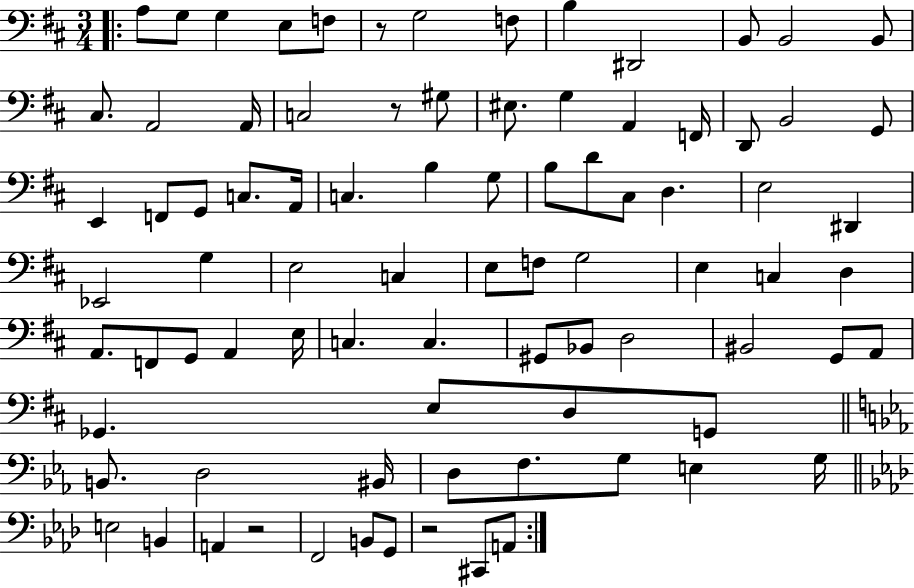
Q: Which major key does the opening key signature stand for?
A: D major